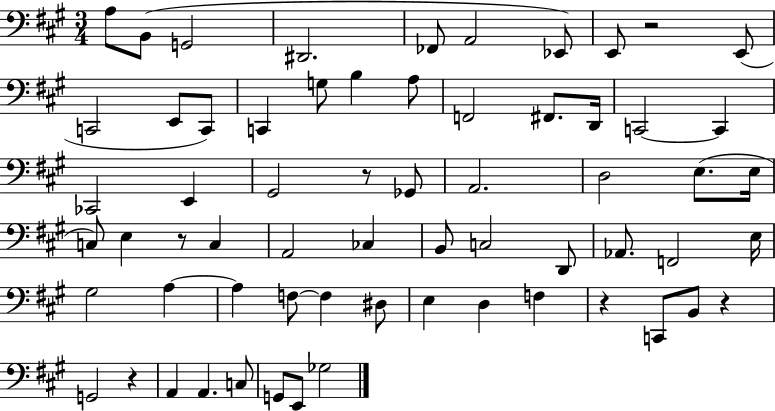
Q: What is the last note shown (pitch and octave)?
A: Gb3